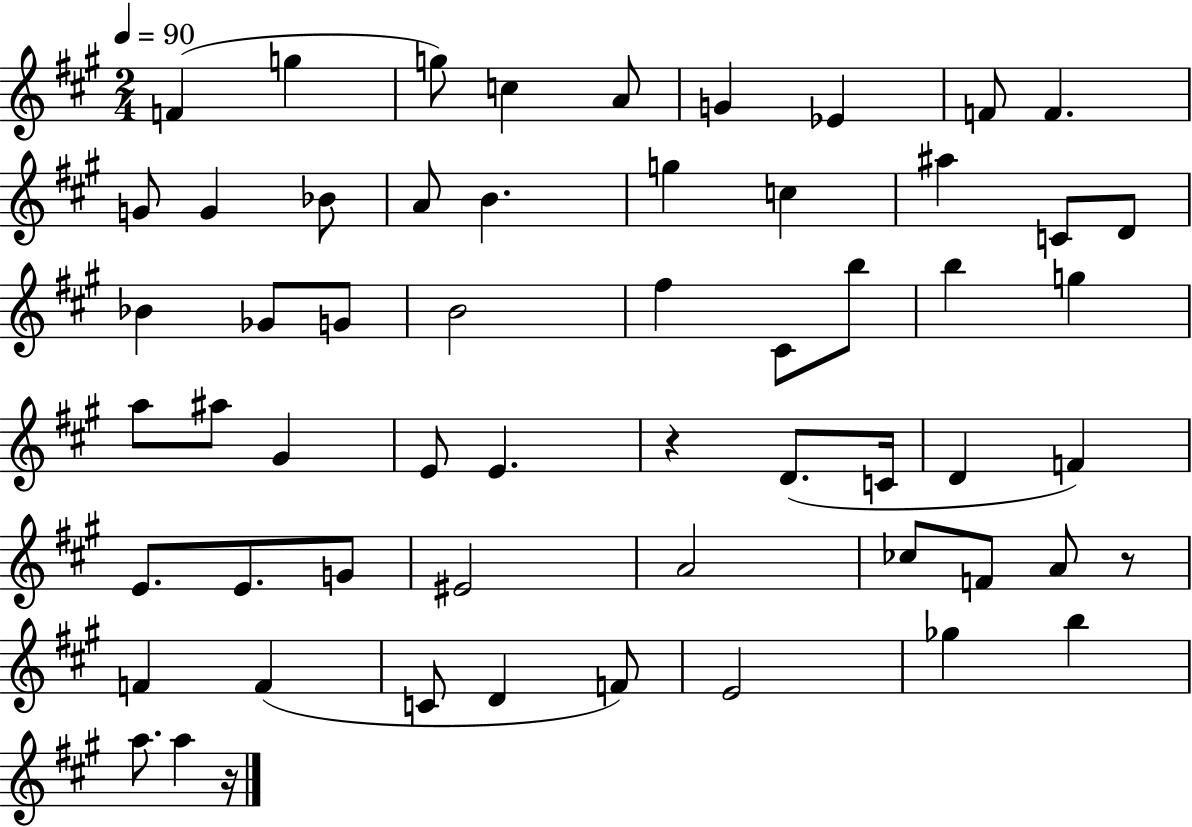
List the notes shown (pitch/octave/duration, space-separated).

F4/q G5/q G5/e C5/q A4/e G4/q Eb4/q F4/e F4/q. G4/e G4/q Bb4/e A4/e B4/q. G5/q C5/q A#5/q C4/e D4/e Bb4/q Gb4/e G4/e B4/h F#5/q C#4/e B5/e B5/q G5/q A5/e A#5/e G#4/q E4/e E4/q. R/q D4/e. C4/s D4/q F4/q E4/e. E4/e. G4/e E#4/h A4/h Cb5/e F4/e A4/e R/e F4/q F4/q C4/e D4/q F4/e E4/h Gb5/q B5/q A5/e. A5/q R/s